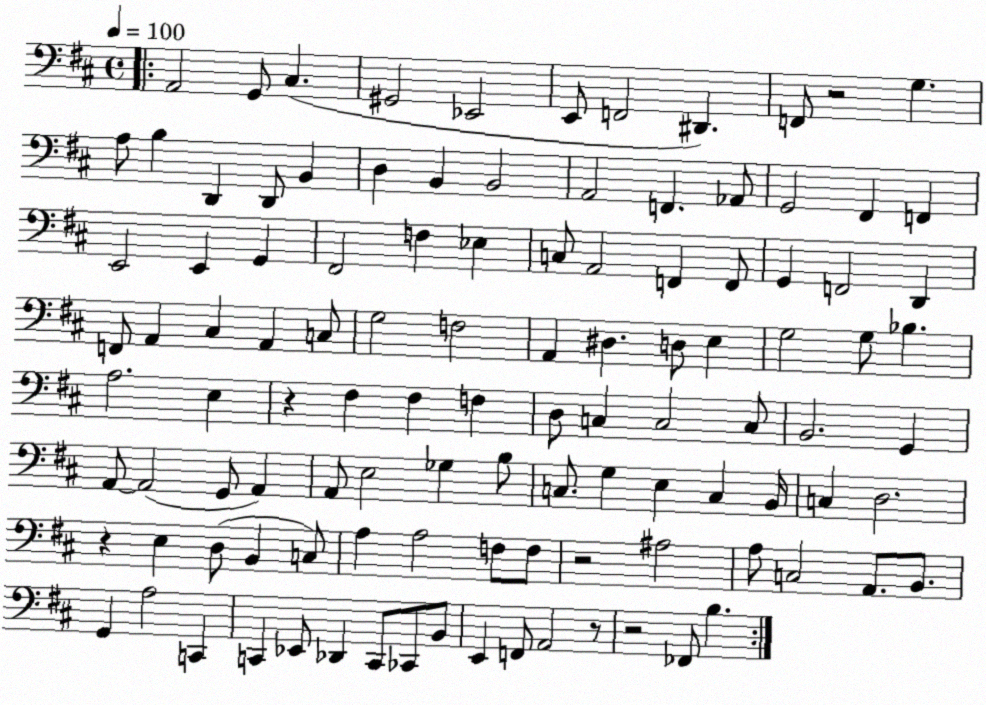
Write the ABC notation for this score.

X:1
T:
M:C
L:1/8
Q:1/4=100
K:D clef=bass
|: A,,4 G,, (C,3 | ^G,,4 _E,,4 | E,, =F,,4 ^D,,3) | =F,, z4 G,3 |
A, B,2 D,,2 D,, B,,2 | D,2 B,,2 B,,4 | A,,4 =F,,3 _A,, | G,,4 F,,2 =F,,2 |
E,,4 E,,2 G,,2 | F,,4 =F,2 _E,2 | =C, A,,4 =F,,2 =F,, | G,,2 =F,,4 D,,2 |
=F,, A,,2 C,2 A,,2 =C, | G,4 =F,4 | A,,2 ^D,3 =D, E,2 | G,4 G, _B,3 |
A,6 E,2 | z2 F,2 F,2 =F,2 | D, =C,2 =C,4 =C, | B,,6 G,,2 |
A,,- (A,,4 G,, A,,2) | A,, E,4 _G,2 B, | =C,3/2 G,2 E,2 =C,2 B,,/2 | =C,2 D,6 |
z2 E,2 (D, B,,2 =C,) | A,2 A,4 =F, =F, | z4 ^A,4 | A, =C,4 A,,3/2 B,,3/2 |
G,,2 A,4 =C,,2 | =C,,2 _E,, _D,,2 =C,, _C,, B,, | E,,2 =F,, A,,4 z | z4 _F,, B,3 :|